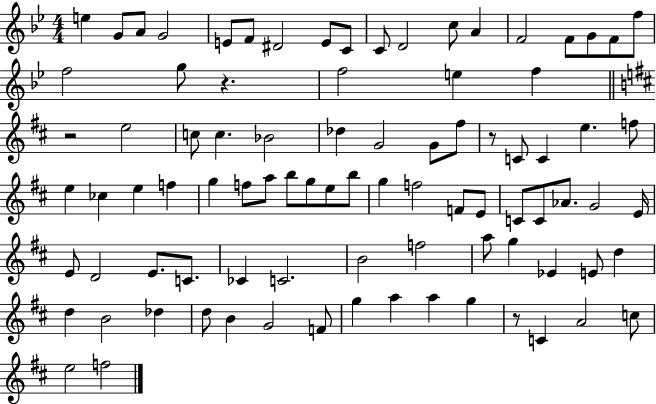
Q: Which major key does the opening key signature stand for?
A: Bb major